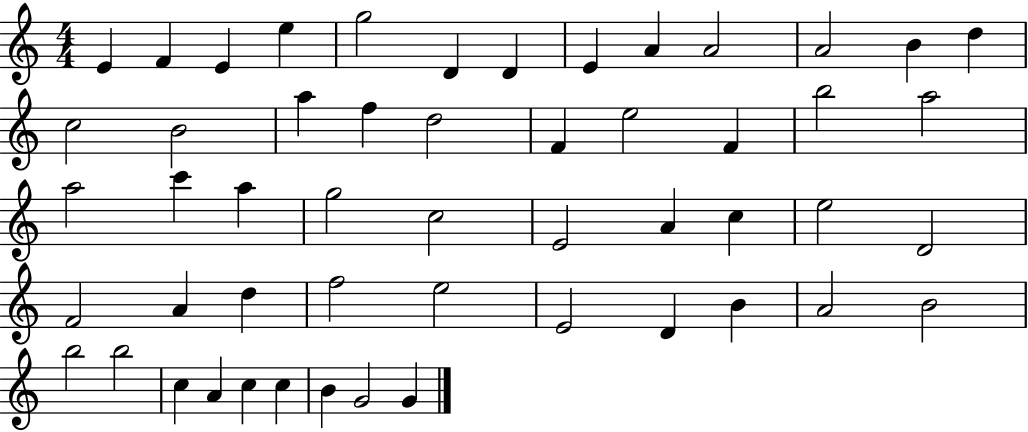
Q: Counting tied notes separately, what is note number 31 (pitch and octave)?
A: C5